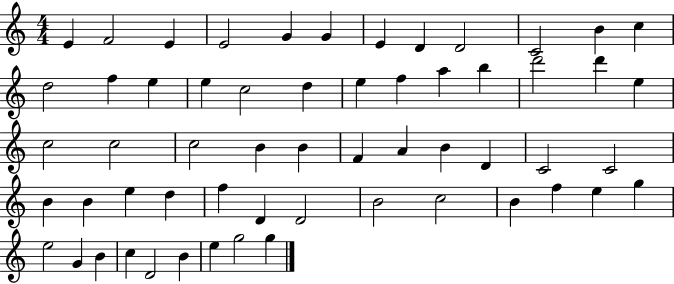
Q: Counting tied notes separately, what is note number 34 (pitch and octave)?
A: D4